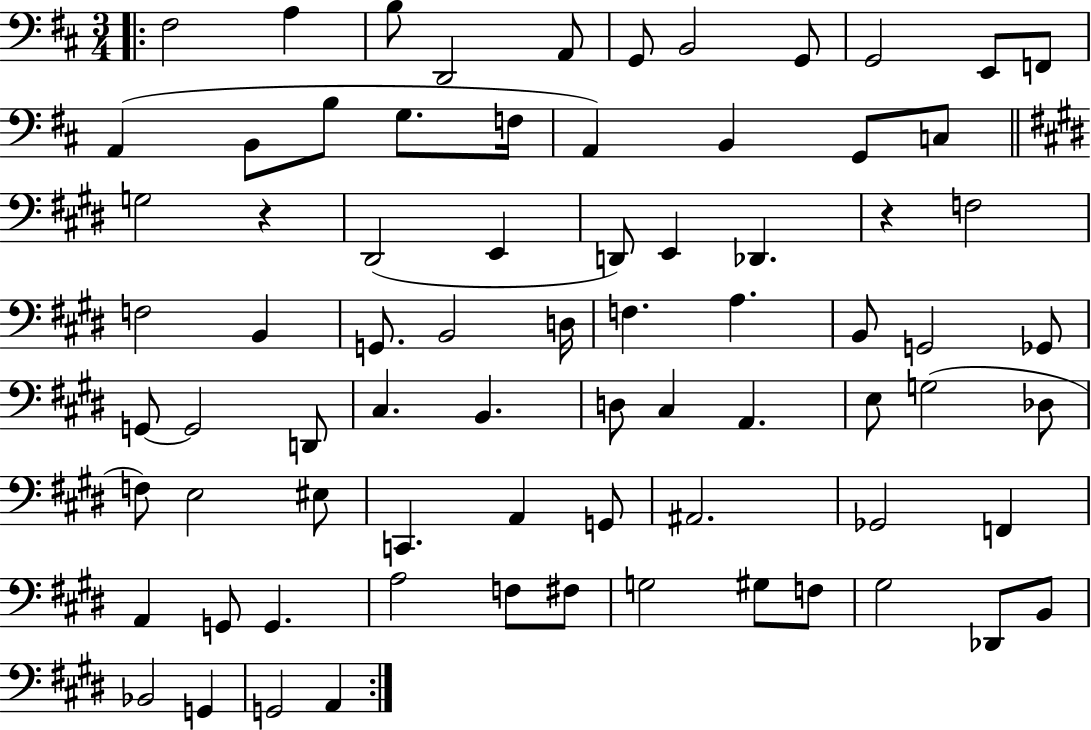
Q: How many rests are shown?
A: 2